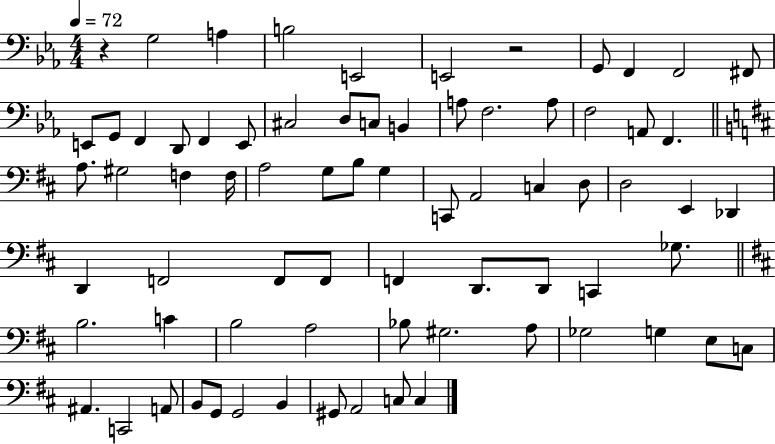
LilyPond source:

{
  \clef bass
  \numericTimeSignature
  \time 4/4
  \key ees \major
  \tempo 4 = 72
  r4 g2 a4 | b2 e,2 | e,2 r2 | g,8 f,4 f,2 fis,8 | \break e,8 g,8 f,4 d,8 f,4 e,8 | cis2 d8 c8 b,4 | a8 f2. a8 | f2 a,8 f,4. | \break \bar "||" \break \key d \major a8. gis2 f4 f16 | a2 g8 b8 g4 | c,8 a,2 c4 d8 | d2 e,4 des,4 | \break d,4 f,2 f,8 f,8 | f,4 d,8. d,8 c,4 ges8. | \bar "||" \break \key d \major b2. c'4 | b2 a2 | bes8 gis2. a8 | ges2 g4 e8 c8 | \break ais,4. c,2 a,8 | b,8 g,8 g,2 b,4 | gis,8 a,2 c8 c4 | \bar "|."
}